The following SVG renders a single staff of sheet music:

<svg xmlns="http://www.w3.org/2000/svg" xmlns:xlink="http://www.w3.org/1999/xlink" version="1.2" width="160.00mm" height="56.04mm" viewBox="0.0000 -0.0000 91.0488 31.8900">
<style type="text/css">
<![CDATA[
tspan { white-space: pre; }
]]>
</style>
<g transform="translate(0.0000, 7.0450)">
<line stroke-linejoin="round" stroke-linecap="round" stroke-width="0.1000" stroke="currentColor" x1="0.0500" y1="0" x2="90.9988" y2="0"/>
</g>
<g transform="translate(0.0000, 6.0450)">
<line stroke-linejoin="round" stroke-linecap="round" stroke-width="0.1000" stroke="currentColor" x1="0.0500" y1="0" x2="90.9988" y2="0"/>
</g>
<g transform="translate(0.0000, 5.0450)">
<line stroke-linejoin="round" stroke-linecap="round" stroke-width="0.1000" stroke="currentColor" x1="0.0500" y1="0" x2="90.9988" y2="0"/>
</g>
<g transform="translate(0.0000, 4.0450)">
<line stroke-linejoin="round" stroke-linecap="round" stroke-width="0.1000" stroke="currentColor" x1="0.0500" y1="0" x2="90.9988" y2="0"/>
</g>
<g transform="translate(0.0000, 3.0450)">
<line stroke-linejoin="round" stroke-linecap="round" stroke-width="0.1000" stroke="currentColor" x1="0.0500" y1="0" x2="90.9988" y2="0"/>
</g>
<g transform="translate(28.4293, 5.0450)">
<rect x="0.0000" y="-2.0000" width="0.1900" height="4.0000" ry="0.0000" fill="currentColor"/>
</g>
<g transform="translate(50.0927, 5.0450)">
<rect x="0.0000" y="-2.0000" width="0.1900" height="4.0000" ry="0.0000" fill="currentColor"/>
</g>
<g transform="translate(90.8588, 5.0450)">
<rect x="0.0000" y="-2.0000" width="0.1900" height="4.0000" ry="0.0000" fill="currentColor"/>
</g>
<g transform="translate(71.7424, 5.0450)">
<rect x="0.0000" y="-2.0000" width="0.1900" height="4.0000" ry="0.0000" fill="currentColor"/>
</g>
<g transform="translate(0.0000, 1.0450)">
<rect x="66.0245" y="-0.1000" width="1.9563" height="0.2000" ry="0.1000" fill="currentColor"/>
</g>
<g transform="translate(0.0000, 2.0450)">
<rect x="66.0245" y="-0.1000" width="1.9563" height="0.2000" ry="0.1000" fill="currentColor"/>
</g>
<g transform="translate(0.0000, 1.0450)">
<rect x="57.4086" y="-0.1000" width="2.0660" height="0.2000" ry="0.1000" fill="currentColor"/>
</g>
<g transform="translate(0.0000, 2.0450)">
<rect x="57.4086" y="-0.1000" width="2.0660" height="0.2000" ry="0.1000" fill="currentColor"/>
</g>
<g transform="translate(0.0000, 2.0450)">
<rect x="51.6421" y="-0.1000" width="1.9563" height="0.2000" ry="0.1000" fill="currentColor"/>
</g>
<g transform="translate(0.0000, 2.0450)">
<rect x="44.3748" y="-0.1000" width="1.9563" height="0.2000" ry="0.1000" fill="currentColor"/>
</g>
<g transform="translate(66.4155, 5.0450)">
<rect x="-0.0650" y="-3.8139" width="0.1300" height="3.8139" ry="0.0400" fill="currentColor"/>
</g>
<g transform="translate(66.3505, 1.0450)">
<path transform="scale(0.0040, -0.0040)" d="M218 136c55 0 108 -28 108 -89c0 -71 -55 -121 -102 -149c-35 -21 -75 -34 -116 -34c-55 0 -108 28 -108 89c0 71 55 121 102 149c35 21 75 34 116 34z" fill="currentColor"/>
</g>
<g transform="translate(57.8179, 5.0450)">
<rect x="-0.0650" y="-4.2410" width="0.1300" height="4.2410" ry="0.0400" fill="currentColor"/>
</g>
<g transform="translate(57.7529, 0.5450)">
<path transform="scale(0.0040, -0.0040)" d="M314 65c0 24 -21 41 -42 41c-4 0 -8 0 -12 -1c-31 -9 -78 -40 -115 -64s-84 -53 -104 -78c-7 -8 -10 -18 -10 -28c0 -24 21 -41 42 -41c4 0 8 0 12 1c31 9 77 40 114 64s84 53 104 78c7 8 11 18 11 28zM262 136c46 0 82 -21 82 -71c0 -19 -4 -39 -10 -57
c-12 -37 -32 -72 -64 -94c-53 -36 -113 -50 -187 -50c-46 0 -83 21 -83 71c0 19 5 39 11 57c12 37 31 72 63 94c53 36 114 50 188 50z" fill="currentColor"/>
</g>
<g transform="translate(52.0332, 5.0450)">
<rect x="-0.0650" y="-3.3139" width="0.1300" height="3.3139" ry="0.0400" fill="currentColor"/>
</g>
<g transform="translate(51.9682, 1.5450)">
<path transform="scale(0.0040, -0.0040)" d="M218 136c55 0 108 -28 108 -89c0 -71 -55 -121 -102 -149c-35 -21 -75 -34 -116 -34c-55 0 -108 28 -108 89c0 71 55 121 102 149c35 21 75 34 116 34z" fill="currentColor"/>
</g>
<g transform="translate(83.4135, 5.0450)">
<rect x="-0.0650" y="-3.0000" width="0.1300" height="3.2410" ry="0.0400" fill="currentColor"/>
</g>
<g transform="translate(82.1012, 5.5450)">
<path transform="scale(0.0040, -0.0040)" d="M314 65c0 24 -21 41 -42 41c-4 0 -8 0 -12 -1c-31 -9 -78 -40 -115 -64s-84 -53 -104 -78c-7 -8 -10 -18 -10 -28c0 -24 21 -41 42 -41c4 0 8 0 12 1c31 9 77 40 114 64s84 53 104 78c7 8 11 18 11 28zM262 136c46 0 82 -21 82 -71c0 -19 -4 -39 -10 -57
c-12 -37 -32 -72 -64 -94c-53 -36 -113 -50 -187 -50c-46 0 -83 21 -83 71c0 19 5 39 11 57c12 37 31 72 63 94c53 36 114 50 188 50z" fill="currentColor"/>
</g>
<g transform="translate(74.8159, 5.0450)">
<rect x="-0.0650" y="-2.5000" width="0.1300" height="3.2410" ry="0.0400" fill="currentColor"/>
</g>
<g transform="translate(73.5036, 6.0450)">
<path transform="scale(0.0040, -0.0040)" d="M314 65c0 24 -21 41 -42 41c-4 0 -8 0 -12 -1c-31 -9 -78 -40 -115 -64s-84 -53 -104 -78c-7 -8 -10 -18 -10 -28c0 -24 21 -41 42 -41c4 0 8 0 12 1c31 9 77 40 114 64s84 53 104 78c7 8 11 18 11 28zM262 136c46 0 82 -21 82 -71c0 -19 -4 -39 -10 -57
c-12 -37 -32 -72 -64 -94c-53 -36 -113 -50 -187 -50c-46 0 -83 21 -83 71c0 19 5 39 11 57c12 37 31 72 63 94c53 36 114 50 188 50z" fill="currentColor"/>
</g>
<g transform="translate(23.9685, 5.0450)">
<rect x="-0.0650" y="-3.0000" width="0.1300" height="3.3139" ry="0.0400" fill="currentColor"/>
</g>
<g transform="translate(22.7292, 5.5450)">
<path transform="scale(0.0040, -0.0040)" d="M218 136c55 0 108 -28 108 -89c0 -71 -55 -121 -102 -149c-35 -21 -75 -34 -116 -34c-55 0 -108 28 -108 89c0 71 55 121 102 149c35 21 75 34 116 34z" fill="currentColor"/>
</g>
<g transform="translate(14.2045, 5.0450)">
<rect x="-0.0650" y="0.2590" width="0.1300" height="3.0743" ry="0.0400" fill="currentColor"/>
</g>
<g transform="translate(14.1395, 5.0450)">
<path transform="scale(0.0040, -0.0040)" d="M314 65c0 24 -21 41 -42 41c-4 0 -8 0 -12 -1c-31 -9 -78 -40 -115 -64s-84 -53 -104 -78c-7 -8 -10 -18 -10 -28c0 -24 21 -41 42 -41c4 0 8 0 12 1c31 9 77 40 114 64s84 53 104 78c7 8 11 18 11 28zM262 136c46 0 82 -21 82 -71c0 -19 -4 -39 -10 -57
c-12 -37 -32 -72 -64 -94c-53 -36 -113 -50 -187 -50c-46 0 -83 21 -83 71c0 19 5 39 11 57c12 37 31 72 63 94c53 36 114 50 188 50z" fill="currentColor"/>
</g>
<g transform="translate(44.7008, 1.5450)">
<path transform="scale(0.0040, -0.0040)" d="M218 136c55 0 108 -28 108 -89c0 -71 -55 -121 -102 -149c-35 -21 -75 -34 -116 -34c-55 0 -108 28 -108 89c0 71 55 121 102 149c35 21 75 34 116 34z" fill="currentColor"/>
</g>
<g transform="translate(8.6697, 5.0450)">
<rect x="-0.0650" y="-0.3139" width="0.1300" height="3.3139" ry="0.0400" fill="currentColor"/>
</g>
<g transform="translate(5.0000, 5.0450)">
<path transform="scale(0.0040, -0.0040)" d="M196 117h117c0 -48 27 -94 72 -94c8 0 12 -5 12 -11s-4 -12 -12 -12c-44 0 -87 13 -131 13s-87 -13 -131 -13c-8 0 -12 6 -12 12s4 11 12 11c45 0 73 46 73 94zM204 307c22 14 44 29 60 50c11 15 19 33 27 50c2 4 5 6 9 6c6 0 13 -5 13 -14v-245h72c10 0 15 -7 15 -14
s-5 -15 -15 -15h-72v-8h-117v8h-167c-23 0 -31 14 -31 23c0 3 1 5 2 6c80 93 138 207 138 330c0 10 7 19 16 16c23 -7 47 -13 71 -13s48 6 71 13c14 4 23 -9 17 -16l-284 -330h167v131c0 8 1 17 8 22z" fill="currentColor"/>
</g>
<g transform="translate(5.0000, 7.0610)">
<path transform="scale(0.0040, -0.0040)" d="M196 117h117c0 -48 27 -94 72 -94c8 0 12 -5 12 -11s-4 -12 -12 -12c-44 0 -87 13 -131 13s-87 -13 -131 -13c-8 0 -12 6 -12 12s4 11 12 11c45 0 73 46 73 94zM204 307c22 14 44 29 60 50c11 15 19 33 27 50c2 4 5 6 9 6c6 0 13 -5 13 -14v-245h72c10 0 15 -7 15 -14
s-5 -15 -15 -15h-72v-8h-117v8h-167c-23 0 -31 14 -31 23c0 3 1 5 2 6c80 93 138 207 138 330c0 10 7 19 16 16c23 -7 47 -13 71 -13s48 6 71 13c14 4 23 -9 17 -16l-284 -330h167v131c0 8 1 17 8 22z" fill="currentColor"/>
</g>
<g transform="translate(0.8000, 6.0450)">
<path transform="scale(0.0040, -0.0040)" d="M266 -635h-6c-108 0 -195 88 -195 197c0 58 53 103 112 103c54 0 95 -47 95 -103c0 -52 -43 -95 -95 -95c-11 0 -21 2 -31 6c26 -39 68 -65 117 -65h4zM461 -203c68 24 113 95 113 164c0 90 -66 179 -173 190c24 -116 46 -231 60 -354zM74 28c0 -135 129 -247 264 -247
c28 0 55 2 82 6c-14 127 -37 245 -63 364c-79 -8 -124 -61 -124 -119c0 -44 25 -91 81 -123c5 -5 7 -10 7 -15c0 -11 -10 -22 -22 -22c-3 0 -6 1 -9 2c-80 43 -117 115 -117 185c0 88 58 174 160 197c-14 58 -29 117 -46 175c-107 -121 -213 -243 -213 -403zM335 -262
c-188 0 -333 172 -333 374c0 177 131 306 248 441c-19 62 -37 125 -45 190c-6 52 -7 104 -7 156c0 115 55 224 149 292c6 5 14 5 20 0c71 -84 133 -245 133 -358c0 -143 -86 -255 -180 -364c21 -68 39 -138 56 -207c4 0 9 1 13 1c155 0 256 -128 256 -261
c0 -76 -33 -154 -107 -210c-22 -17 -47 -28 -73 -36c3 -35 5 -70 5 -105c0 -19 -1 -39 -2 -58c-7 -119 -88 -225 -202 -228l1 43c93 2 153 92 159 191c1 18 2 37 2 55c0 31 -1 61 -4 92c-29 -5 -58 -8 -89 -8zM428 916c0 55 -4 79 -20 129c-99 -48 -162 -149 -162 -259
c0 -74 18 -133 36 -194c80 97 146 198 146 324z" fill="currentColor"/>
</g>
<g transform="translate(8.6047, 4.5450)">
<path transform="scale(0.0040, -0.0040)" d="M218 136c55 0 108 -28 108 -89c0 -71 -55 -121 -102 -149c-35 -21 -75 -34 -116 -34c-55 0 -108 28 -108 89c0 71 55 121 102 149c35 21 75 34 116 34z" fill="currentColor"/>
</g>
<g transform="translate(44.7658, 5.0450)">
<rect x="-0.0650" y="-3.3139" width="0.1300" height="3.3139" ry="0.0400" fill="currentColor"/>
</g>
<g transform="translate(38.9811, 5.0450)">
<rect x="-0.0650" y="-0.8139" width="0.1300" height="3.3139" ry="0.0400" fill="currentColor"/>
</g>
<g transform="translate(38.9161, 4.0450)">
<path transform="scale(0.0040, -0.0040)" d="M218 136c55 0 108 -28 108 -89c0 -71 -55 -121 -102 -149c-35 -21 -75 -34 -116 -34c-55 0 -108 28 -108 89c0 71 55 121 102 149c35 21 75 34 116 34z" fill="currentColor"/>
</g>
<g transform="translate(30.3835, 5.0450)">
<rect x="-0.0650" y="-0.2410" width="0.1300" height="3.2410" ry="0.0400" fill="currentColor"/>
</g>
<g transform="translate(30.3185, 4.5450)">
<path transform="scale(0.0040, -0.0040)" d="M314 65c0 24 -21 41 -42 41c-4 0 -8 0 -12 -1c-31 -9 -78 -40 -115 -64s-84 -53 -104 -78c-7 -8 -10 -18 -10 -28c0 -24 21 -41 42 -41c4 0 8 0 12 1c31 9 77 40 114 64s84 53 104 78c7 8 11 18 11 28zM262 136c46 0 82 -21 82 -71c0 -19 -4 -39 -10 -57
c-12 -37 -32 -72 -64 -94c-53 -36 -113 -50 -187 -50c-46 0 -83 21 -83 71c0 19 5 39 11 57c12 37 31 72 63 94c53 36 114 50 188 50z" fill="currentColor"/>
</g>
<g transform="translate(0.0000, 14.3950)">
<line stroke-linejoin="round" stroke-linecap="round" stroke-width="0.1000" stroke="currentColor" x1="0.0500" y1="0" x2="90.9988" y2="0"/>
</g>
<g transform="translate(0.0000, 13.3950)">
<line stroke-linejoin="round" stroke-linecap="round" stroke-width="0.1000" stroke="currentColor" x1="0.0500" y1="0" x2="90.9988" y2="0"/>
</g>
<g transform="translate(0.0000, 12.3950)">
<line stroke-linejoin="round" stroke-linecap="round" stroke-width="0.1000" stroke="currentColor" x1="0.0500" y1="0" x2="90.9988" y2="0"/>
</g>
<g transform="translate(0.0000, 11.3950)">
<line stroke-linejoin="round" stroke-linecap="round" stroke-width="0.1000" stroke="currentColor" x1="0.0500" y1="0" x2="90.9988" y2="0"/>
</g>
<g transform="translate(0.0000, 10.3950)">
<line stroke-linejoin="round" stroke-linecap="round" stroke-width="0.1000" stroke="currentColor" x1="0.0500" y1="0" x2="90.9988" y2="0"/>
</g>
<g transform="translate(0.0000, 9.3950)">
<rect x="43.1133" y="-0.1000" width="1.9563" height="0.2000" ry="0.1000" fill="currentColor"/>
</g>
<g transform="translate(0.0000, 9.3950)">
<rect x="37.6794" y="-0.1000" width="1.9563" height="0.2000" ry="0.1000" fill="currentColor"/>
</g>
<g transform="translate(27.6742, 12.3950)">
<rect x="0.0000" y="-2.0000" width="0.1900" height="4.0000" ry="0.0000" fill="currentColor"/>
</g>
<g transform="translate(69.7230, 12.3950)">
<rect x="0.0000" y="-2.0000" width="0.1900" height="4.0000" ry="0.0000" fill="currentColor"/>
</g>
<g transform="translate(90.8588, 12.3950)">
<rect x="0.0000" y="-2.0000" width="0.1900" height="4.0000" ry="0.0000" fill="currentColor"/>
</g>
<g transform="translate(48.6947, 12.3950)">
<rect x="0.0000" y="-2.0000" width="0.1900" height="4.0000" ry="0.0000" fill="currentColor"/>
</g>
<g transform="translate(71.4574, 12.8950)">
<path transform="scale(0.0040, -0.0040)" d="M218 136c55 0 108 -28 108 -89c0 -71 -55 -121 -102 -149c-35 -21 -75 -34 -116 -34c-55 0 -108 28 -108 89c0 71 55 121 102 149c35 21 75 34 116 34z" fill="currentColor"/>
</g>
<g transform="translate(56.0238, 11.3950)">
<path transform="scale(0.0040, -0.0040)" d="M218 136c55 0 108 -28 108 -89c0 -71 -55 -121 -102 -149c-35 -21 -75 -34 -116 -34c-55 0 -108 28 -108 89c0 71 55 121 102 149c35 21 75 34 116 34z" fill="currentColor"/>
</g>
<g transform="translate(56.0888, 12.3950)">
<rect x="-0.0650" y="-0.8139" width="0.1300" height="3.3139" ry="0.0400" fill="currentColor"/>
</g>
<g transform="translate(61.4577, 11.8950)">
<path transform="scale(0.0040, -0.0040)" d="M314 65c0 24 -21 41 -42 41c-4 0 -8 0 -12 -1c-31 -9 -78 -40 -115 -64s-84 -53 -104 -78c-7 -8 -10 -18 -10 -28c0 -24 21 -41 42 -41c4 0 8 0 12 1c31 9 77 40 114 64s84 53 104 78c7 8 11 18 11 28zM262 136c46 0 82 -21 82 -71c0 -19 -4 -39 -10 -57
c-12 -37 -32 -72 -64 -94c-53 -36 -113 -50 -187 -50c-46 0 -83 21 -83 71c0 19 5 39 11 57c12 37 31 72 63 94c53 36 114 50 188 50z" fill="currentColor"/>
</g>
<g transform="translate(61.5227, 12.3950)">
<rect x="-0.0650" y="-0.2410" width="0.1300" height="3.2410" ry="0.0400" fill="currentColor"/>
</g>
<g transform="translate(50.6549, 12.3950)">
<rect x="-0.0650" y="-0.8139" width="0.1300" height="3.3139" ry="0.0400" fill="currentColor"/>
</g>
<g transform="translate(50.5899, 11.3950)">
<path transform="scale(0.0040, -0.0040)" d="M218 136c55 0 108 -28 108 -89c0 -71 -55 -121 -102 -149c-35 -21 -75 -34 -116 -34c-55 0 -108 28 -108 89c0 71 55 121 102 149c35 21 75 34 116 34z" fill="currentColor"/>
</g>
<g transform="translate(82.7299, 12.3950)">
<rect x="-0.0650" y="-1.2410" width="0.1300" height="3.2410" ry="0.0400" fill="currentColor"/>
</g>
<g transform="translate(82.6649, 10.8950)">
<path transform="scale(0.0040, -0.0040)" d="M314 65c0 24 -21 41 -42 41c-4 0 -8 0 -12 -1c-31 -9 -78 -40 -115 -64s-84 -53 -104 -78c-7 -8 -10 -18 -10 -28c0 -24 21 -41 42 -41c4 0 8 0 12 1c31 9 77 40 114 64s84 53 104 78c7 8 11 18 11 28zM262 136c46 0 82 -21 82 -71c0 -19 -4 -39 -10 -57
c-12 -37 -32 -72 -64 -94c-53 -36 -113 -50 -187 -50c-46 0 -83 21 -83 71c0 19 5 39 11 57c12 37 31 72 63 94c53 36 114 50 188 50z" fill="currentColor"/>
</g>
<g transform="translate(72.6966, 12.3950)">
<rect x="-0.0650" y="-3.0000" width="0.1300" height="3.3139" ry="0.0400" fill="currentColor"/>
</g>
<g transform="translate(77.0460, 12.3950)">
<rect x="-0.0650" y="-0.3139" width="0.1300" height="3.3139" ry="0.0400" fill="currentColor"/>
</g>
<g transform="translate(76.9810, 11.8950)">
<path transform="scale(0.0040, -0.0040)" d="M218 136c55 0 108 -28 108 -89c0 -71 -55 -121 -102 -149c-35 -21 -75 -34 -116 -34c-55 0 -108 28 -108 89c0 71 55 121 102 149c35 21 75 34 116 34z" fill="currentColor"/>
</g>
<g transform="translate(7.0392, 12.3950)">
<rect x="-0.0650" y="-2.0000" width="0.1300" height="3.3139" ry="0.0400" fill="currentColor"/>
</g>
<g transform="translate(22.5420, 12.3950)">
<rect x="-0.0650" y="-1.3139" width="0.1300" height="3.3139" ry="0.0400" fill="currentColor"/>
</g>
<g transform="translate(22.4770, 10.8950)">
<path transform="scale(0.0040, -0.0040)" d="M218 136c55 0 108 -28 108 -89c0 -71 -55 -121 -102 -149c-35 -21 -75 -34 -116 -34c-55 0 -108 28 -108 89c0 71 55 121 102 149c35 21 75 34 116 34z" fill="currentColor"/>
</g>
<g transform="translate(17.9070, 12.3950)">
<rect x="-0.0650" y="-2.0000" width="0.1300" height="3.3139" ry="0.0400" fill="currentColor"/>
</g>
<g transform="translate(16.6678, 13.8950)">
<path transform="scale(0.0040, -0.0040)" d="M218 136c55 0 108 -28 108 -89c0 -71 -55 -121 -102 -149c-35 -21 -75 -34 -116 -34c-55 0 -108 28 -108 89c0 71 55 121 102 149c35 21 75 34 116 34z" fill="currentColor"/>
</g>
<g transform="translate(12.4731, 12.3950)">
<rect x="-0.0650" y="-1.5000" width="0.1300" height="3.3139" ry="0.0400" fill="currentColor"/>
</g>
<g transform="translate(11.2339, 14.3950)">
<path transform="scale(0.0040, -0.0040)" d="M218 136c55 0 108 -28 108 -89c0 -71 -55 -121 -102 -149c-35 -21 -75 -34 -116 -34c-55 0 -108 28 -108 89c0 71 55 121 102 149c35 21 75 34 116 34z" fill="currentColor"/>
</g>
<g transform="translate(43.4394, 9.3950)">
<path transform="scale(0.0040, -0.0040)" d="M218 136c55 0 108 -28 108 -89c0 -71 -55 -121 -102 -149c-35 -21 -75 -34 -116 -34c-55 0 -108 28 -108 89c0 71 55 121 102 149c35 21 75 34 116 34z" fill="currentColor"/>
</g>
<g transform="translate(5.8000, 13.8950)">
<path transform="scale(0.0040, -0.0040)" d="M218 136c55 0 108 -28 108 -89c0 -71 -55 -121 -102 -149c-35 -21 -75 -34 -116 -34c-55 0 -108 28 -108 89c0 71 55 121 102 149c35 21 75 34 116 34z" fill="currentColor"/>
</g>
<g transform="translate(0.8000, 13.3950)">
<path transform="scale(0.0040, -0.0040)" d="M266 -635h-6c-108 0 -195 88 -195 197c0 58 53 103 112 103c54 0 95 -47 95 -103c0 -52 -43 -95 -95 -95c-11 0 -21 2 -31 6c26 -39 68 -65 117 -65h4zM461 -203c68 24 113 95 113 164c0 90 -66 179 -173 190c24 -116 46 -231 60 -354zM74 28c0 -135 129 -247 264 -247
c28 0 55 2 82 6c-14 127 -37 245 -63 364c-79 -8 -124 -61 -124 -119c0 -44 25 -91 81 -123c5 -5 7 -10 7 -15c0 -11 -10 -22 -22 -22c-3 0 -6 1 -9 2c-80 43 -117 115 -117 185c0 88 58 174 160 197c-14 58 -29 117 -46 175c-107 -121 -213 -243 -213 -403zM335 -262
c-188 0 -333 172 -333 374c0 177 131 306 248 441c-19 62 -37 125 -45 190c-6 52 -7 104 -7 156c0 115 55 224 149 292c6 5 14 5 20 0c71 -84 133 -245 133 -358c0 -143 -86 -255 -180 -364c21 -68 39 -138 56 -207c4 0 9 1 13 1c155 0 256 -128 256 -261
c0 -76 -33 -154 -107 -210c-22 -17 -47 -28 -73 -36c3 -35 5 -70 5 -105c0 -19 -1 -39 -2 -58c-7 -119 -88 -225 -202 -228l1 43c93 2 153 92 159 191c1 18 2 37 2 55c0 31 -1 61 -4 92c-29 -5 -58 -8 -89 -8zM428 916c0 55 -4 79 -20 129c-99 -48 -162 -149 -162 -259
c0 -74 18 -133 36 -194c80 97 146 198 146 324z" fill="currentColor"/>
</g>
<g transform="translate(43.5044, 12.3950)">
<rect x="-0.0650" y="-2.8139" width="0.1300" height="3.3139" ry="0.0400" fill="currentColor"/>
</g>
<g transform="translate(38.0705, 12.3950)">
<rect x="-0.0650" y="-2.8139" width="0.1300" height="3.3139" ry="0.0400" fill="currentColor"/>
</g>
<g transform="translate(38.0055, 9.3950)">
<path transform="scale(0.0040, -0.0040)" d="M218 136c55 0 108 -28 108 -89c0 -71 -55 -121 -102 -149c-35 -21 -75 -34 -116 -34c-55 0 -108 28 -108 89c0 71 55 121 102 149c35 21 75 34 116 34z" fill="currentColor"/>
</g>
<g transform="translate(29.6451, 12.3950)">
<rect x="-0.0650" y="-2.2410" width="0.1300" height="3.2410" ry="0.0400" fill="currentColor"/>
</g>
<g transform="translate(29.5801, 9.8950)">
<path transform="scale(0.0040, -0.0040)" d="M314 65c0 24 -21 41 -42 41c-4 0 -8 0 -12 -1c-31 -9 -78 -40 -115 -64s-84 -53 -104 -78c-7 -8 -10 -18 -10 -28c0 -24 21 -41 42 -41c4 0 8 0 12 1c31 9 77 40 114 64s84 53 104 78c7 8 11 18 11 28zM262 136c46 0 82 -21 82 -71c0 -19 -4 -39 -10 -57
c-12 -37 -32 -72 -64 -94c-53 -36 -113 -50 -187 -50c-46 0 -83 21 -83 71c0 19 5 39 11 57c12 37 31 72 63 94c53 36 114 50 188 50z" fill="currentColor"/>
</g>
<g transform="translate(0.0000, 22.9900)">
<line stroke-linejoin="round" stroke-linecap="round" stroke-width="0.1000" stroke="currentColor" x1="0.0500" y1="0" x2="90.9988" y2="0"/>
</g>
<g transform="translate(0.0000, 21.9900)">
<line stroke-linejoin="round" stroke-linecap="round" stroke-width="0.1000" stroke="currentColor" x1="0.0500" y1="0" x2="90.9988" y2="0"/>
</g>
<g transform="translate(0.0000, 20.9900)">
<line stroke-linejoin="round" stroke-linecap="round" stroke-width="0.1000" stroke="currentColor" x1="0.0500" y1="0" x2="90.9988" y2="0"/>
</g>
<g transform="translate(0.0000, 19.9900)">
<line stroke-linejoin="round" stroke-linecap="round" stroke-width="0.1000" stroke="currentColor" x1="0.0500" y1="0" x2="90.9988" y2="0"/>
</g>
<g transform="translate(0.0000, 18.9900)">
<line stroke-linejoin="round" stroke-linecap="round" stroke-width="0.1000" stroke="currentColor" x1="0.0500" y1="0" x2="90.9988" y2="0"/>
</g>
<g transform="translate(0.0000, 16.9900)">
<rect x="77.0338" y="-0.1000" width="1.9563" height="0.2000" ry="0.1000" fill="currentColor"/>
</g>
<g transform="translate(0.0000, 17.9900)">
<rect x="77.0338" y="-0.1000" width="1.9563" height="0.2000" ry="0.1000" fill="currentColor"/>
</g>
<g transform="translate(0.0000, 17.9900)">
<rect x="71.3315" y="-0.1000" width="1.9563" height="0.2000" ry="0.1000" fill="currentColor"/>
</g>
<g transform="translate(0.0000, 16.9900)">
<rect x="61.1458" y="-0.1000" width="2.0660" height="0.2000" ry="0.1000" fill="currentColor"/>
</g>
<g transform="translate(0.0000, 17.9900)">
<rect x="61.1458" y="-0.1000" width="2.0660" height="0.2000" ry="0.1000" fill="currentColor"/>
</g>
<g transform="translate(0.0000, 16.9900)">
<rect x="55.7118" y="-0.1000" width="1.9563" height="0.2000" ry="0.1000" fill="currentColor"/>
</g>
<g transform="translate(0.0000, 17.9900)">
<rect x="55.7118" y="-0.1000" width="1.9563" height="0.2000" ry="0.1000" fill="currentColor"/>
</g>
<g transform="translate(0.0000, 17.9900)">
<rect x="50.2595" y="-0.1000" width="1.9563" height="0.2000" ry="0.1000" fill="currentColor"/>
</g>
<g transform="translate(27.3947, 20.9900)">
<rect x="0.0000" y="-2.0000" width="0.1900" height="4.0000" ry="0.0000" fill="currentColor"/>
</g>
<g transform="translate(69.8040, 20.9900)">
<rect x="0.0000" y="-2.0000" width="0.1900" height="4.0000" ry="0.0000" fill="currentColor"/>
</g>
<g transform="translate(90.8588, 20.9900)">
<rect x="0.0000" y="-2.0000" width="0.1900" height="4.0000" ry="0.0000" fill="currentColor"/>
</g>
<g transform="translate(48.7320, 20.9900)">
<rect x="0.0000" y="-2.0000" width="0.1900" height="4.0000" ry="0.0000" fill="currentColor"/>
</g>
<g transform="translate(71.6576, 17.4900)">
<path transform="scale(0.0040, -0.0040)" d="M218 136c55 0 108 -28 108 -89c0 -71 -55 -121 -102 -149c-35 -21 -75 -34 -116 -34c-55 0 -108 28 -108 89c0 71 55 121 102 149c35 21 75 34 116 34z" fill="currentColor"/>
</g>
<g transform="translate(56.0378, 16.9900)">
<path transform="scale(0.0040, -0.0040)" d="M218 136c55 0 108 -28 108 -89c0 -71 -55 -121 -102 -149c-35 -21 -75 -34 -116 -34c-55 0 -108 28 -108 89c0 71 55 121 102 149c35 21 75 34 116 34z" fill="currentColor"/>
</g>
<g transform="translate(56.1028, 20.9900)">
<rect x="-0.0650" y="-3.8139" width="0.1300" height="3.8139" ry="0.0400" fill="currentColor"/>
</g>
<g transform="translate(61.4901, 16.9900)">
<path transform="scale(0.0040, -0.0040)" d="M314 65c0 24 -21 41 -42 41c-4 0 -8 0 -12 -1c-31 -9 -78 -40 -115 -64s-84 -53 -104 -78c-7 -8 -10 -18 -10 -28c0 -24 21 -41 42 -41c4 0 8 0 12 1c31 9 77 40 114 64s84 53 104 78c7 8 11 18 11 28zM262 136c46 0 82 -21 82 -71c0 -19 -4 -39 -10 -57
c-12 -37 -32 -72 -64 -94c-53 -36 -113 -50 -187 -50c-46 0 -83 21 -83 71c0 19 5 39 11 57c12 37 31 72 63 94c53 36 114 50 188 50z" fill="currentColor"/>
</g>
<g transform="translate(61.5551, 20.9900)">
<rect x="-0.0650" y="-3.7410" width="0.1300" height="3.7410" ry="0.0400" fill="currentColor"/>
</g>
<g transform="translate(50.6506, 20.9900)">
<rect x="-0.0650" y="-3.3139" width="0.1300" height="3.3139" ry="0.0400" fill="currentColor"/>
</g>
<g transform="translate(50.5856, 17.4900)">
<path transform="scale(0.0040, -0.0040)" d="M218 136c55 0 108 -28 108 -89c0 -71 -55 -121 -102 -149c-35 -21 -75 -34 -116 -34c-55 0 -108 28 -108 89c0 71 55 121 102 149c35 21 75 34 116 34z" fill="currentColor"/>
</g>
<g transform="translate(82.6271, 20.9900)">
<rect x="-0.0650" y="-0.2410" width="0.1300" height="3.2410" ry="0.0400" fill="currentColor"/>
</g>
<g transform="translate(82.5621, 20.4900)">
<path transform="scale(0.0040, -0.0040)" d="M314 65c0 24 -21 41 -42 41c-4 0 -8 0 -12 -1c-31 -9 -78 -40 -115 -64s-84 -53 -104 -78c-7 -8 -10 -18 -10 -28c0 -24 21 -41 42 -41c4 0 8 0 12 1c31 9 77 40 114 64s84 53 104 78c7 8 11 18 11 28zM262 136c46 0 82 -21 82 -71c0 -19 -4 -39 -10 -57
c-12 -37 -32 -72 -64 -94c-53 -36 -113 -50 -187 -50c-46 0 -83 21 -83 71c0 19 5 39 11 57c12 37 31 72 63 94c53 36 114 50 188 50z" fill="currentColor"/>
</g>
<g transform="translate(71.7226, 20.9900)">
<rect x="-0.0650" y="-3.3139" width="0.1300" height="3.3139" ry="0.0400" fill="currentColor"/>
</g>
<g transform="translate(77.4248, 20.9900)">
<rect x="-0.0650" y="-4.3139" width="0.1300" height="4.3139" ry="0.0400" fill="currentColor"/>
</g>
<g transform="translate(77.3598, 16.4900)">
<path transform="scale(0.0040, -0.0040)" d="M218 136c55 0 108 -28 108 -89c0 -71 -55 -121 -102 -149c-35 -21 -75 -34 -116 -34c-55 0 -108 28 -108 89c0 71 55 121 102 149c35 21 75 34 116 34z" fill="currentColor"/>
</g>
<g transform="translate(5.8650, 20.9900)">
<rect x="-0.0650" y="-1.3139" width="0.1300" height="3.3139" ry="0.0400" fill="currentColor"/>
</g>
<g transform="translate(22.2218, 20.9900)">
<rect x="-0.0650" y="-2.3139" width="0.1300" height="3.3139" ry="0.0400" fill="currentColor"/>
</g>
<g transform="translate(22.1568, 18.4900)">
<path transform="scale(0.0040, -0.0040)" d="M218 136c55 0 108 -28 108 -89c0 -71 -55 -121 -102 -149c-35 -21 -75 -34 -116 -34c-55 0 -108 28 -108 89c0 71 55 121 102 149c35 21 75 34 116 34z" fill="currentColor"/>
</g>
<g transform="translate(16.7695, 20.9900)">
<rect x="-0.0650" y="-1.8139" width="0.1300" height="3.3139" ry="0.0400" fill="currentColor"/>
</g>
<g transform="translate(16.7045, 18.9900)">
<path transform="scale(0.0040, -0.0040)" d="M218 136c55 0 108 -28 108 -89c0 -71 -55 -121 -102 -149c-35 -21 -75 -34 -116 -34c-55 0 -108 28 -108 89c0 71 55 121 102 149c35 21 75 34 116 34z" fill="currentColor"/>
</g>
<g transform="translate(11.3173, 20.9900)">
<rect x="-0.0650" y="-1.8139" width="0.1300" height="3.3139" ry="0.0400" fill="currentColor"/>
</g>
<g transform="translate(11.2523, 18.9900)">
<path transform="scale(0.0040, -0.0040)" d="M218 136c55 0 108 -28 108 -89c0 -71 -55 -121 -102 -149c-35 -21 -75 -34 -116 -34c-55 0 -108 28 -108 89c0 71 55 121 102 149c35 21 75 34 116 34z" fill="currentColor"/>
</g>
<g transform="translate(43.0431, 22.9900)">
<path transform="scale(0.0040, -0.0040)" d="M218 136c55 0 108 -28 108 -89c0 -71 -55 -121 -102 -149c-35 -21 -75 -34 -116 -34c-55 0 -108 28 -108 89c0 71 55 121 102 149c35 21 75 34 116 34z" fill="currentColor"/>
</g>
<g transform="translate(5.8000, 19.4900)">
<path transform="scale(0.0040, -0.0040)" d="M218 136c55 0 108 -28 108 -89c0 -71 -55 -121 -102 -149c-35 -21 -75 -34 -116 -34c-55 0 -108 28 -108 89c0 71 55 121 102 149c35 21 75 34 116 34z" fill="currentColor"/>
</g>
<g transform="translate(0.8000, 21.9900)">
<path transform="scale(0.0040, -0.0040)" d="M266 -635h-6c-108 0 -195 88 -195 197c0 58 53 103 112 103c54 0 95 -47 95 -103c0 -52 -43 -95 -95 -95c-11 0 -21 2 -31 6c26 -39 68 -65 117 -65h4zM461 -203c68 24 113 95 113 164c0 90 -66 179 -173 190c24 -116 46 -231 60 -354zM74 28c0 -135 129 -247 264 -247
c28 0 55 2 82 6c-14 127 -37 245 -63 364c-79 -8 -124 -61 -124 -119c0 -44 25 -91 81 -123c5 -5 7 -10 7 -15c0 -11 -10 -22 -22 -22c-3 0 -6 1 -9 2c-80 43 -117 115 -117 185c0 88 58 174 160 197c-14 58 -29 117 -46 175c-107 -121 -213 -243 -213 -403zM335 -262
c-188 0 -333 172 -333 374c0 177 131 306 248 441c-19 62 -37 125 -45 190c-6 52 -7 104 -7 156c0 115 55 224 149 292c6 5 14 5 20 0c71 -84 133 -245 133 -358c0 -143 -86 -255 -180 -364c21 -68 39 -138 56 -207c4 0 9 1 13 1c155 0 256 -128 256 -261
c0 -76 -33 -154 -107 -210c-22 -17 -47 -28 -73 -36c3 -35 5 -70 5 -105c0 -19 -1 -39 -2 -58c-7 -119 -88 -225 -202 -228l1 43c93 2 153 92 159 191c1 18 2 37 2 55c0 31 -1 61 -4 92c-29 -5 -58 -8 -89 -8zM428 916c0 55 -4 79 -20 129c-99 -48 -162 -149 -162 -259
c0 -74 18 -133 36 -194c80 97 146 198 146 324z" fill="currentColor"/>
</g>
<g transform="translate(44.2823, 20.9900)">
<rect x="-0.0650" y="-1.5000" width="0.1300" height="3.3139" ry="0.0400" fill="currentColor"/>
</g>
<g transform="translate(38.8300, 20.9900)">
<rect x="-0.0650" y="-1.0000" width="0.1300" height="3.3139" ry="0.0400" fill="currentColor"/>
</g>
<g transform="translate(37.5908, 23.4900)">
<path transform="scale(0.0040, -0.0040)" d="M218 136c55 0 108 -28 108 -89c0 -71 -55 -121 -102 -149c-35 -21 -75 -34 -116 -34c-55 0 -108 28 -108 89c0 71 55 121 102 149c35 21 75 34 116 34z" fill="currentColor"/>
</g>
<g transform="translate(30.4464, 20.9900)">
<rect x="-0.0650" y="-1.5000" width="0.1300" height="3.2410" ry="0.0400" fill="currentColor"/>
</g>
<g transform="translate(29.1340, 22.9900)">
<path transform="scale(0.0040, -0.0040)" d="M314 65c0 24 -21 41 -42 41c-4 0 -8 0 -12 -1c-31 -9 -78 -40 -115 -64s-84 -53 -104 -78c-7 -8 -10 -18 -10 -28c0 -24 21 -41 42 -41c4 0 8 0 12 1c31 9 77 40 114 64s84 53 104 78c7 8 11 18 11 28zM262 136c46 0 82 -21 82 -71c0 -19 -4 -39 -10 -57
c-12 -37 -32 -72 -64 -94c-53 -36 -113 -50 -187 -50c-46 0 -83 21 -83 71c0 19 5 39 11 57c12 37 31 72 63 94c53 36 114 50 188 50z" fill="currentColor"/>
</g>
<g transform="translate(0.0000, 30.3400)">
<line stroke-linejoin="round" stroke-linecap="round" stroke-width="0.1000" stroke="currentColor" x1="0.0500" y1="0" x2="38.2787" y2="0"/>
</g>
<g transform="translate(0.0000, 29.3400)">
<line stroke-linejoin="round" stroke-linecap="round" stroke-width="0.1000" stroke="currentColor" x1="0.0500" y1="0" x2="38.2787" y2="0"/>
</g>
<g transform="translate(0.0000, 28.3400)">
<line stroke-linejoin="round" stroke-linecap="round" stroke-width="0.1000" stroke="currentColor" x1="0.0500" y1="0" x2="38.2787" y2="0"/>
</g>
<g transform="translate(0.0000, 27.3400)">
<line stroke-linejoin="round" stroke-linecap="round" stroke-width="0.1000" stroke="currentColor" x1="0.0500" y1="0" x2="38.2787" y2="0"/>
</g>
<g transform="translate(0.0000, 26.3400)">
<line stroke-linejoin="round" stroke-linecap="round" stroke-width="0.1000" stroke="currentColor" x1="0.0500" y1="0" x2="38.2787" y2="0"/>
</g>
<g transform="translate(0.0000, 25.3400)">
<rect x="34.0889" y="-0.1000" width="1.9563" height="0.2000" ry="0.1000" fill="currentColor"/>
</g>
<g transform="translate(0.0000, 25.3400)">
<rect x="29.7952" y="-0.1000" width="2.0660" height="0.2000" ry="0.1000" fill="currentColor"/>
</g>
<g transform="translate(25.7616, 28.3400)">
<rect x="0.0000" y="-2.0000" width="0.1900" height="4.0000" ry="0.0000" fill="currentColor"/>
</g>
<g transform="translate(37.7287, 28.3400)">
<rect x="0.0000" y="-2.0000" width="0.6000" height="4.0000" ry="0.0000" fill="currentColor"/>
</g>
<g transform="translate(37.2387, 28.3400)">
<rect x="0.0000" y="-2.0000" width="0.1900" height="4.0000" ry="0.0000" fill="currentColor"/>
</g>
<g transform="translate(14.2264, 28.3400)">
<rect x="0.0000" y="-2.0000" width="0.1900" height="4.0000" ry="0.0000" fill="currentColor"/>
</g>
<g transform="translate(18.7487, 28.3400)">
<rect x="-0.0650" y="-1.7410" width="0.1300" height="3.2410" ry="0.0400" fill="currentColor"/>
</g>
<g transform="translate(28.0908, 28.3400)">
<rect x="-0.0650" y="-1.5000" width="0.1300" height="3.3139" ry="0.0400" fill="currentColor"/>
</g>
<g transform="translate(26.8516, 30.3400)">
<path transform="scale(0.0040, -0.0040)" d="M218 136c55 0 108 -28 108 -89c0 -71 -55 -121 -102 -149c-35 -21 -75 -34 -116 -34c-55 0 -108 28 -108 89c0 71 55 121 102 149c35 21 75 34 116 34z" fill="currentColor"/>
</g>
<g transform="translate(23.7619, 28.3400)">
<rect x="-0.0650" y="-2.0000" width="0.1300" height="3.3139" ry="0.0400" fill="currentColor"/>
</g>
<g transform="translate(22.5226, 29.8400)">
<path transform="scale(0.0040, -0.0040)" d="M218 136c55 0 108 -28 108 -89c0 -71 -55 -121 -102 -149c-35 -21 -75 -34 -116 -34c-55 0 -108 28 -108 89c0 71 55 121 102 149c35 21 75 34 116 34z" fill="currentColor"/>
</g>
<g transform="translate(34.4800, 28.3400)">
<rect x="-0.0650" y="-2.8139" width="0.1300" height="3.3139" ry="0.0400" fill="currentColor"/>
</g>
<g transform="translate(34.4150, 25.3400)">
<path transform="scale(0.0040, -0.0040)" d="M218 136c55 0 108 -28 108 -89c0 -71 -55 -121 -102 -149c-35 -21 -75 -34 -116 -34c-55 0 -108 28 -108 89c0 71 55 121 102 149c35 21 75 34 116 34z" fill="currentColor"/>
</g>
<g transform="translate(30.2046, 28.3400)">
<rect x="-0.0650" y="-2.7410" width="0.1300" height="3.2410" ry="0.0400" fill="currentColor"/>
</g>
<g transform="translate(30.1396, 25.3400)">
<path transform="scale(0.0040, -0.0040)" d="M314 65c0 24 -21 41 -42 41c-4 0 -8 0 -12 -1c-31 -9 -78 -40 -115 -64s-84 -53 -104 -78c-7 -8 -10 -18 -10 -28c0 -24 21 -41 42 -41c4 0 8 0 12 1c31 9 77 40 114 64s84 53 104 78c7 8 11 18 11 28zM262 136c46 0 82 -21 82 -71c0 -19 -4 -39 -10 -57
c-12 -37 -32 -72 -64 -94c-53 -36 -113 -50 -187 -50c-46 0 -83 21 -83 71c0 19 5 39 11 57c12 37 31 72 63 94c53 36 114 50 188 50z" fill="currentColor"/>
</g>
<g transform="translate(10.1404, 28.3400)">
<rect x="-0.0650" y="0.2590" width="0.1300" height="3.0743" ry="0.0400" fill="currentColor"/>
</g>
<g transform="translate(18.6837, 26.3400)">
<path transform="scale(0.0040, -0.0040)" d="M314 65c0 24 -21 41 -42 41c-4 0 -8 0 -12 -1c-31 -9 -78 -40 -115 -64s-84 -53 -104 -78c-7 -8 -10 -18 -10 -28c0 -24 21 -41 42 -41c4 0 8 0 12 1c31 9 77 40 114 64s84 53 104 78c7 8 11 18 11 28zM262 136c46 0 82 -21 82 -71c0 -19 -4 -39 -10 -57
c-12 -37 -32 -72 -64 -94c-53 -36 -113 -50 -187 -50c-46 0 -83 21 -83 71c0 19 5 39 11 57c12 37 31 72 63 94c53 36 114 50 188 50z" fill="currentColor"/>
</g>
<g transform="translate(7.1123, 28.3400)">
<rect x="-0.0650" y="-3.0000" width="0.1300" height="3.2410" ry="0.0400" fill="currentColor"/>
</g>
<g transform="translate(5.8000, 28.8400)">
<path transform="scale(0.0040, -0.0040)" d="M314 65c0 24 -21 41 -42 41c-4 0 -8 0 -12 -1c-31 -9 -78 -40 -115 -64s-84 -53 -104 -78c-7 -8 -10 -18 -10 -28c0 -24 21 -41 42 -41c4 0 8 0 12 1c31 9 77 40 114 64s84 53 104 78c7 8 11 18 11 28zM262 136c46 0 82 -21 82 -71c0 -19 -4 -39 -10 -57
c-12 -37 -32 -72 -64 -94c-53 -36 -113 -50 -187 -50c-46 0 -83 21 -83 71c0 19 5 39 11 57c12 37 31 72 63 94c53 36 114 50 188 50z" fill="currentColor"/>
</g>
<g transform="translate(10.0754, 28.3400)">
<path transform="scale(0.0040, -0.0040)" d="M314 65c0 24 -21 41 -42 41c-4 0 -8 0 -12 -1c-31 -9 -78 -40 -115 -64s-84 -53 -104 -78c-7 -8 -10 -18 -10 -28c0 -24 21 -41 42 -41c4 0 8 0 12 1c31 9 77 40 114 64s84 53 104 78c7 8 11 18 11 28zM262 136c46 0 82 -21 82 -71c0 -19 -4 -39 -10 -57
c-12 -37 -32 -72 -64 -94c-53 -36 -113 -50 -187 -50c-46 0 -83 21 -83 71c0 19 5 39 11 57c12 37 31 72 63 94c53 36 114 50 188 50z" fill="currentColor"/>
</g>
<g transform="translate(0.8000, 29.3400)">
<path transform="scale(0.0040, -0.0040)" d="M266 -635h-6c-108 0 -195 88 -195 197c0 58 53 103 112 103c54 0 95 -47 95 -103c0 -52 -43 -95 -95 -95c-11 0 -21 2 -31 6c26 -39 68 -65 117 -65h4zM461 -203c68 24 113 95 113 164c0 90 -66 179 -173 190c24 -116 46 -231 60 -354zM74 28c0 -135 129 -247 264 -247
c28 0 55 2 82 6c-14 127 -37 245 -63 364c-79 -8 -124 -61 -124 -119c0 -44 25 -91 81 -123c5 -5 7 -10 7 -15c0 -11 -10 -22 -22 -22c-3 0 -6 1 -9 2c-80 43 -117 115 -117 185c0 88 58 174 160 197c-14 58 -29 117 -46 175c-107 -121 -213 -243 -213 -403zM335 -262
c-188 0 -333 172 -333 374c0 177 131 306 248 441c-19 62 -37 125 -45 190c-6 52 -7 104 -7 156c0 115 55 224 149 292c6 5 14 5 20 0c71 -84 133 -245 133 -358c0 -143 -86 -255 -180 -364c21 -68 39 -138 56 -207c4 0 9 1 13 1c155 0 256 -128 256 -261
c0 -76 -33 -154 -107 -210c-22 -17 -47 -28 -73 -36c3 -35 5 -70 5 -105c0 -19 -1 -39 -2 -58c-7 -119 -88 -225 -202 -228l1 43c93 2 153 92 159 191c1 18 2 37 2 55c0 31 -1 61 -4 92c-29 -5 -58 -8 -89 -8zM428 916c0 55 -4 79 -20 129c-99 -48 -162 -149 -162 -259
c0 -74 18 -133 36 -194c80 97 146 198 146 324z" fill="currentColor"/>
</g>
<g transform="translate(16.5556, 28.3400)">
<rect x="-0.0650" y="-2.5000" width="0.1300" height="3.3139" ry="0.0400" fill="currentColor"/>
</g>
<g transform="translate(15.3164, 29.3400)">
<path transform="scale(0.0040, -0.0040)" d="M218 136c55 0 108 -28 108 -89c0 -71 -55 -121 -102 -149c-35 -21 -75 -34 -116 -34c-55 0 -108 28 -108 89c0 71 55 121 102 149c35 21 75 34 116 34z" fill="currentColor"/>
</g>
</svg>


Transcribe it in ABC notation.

X:1
T:
M:4/4
L:1/8
K:C
c2 B4 A2 | c4 d2 b2 | b2 d'4 c'2 | G4 A4 |
F2 E2 F2 e2 | g4 a2 a2 | d2 d2 c4 | A2 c2 e4 |
e2 f2 f2 g2 | E4 D2 E2 | b2 c'2 c'4 | b2 d'2 c4 |
A4 B4 | G2 f4 F2 | E2 a4 a2 |]